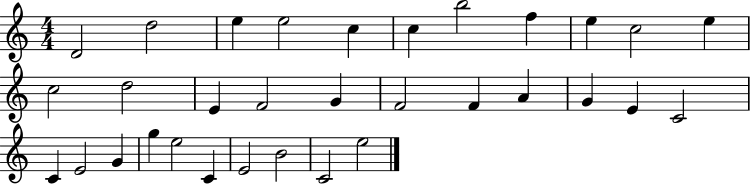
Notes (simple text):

D4/h D5/h E5/q E5/h C5/q C5/q B5/h F5/q E5/q C5/h E5/q C5/h D5/h E4/q F4/h G4/q F4/h F4/q A4/q G4/q E4/q C4/h C4/q E4/h G4/q G5/q E5/h C4/q E4/h B4/h C4/h E5/h